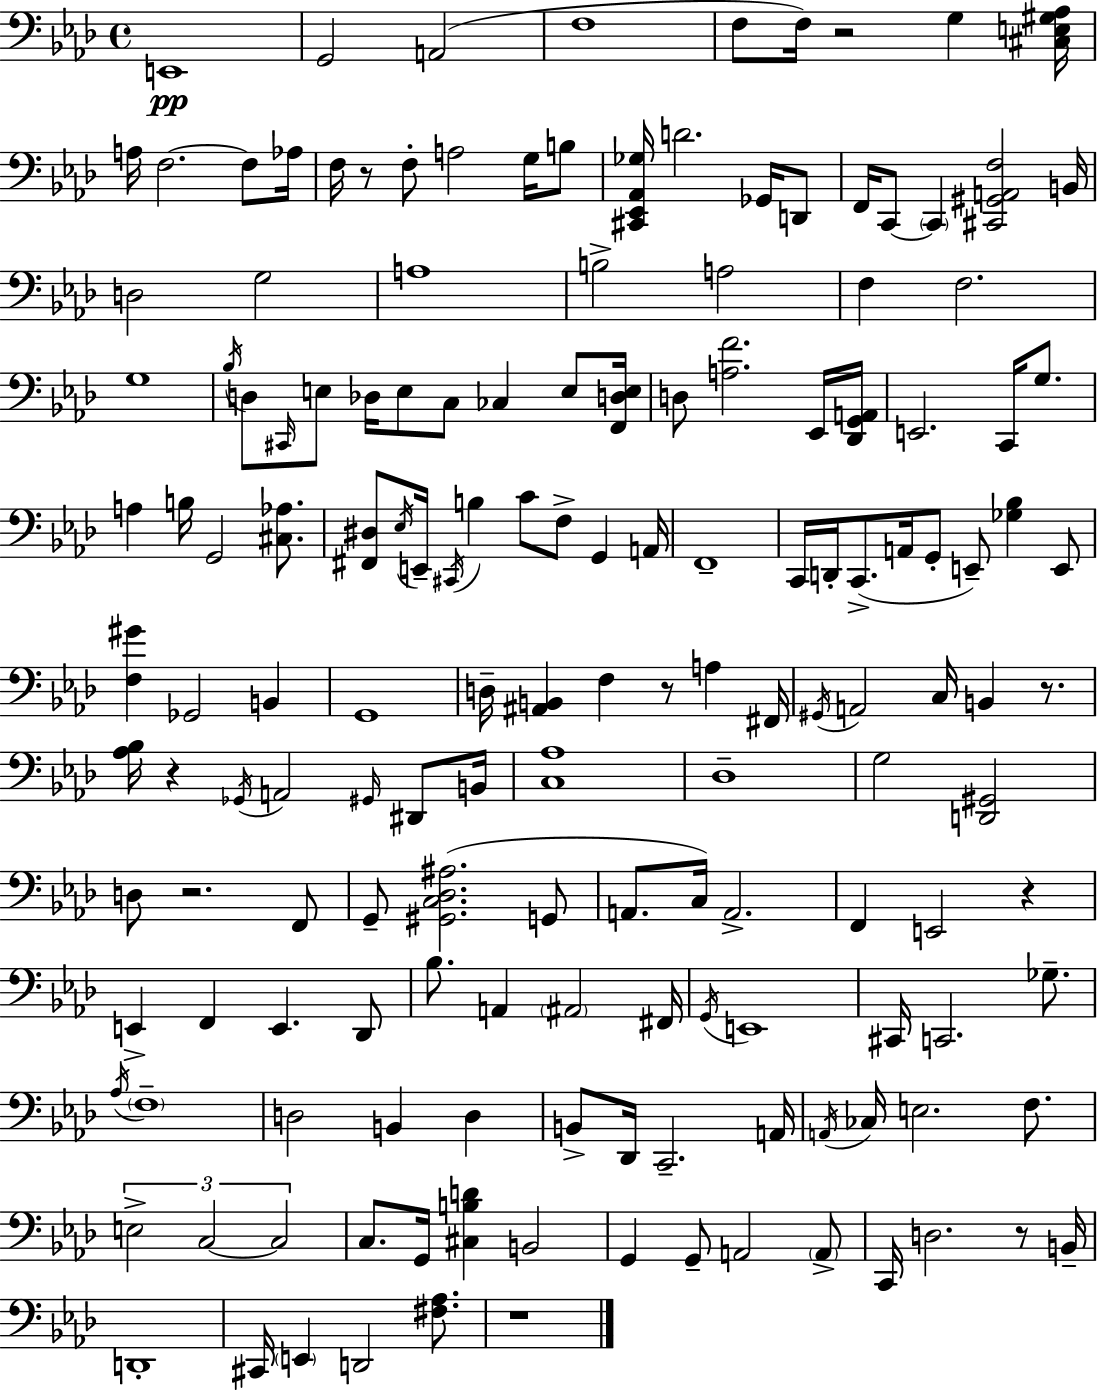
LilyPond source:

{
  \clef bass
  \time 4/4
  \defaultTimeSignature
  \key aes \major
  e,1\pp | g,2 a,2( | f1 | f8 f16) r2 g4 <cis e gis aes>16 | \break a16 f2.~ f8 aes16 | f16 r8 f8-. a2 g16 b8 | <cis, ees, aes, ges>16 d'2. ges,16 d,8 | f,16 c,8~ \parenthesize c,4 <cis, gis, a, f>2 b,16 | \break d2 g2 | a1 | b2-> a2 | f4 f2. | \break g1 | \acciaccatura { bes16 } d8 \grace { cis,16 } e8 des16 e8 c8 ces4 e8 <f, d e>16 | d8 <a f'>2. ees,16 <des, g, a,>16 | e,2. c,16 g8. | \break a4 b16 g,2 <cis aes>8. | <fis, dis>8 \acciaccatura { ees16 } e,16-- \acciaccatura { cis,16 } b4 c'8 f8-> g,4 a,16 | f,1-- | c,16 d,16-. c,8.->( a,16 g,8-. e,8--) <ges bes>4 e,8 | \break <f gis'>4 ges,2 b,4 | g,1 | d16-- <ais, b,>4 f4 r8 a4 fis,16 | \acciaccatura { gis,16 } a,2 c16 b,4 r8. | \break <aes bes>16 r4 \acciaccatura { ges,16 } a,2 \grace { gis,16 } dis,8 b,16 | <c aes>1 | des1-- | g2 <d, gis,>2 | \break d8 r2. f,8 | g,8-- <gis, c des ais>2.( g,8 | a,8. c16) a,2.-> | f,4 e,2 r4 | \break e,4-> f,4 e,4. des,8 | bes8. a,4 \parenthesize ais,2 fis,16 | \acciaccatura { g,16 } e,1 | cis,16 c,2. ges8.-- | \break \acciaccatura { aes16 } \parenthesize f1-- | d2 b,4 d4 | b,8-> des,16 c,2.-- a,16 | \acciaccatura { a,16 } ces16 e2. f8. | \break \tuplet 3/2 { e2-> c2~ c2 } | c8. g,16 <cis b d'>4 b,2 | g,4 g,8-- a,2 \parenthesize a,8-> | c,16 d2. r8 b,16-- | \break d,1-. | cis,16 \parenthesize e,4 d,2 <fis aes>8. | r1 | \bar "|."
}